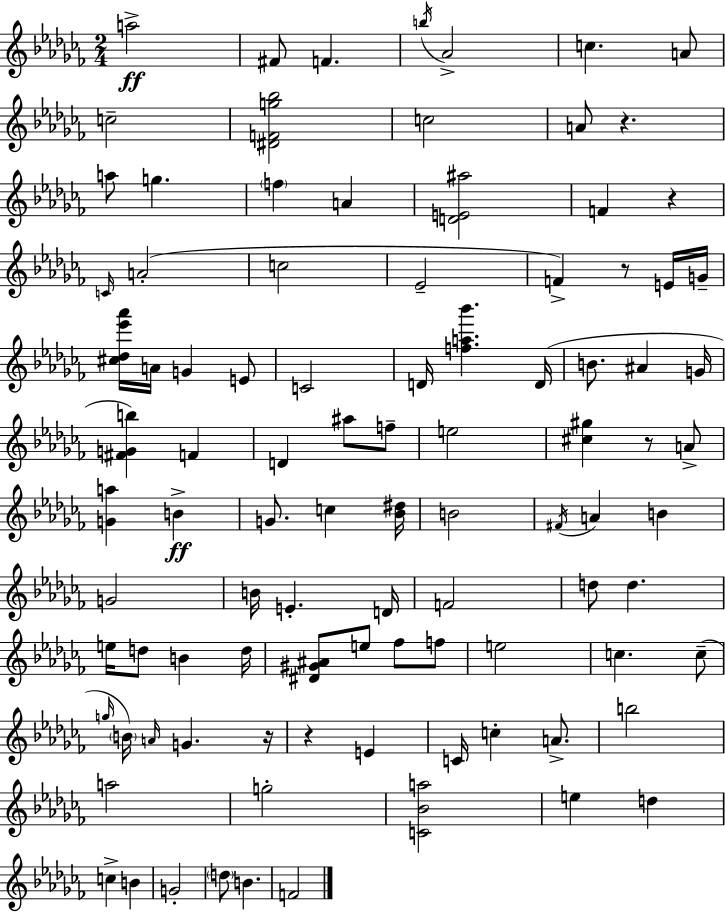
{
  \clef treble
  \numericTimeSignature
  \time 2/4
  \key aes \minor
  a''2->\ff | fis'8 f'4. | \acciaccatura { b''16 } aes'2-> | c''4. a'8 | \break c''2-- | <dis' f' g'' bes''>2 | c''2 | a'8 r4. | \break a''8 g''4. | \parenthesize f''4 a'4 | <d' e' ais''>2 | f'4 r4 | \break \grace { c'16 }( a'2-. | c''2 | ees'2-- | f'4->) r8 e'16 g'16-- | \break <cis'' des'' ees''' aes'''>16 a'16 g'4 e'8 | c'2 | d'16 <f'' a'' bes'''>4. d'16( | b'8. ais'4 g'16 | \break <fis' g' b''>4) f'4 | d'4 ais''8 f''8-- | e''2 | <cis'' gis''>4 r8 a'8-> | \break <g' a''>4 b'4->\ff | g'8. c''4 <bes' dis''>16 | b'2 | \acciaccatura { fis'16 } a'4 b'4 | \break g'2 | b'16 e'4.-. d'16 | f'2 | d''8 d''4. | \break e''16 d''8 b'4 d''16 | <dis' gis' ais'>8 e''8 fes''8 f''8 | e''2 | c''4. c''8--( | \break \grace { g''16 } \parenthesize b'16) \grace { a'16 } g'4. r16 | r4 e'4 | c'16 c''4-. a'8.-> | b''2 | \break a''2 | g''2-. | <c' bes' a''>2 | e''4 d''4 | \break c''4-> b'4 | g'2-. | \parenthesize d''8 b'4. | f'2 | \break \bar "|."
}